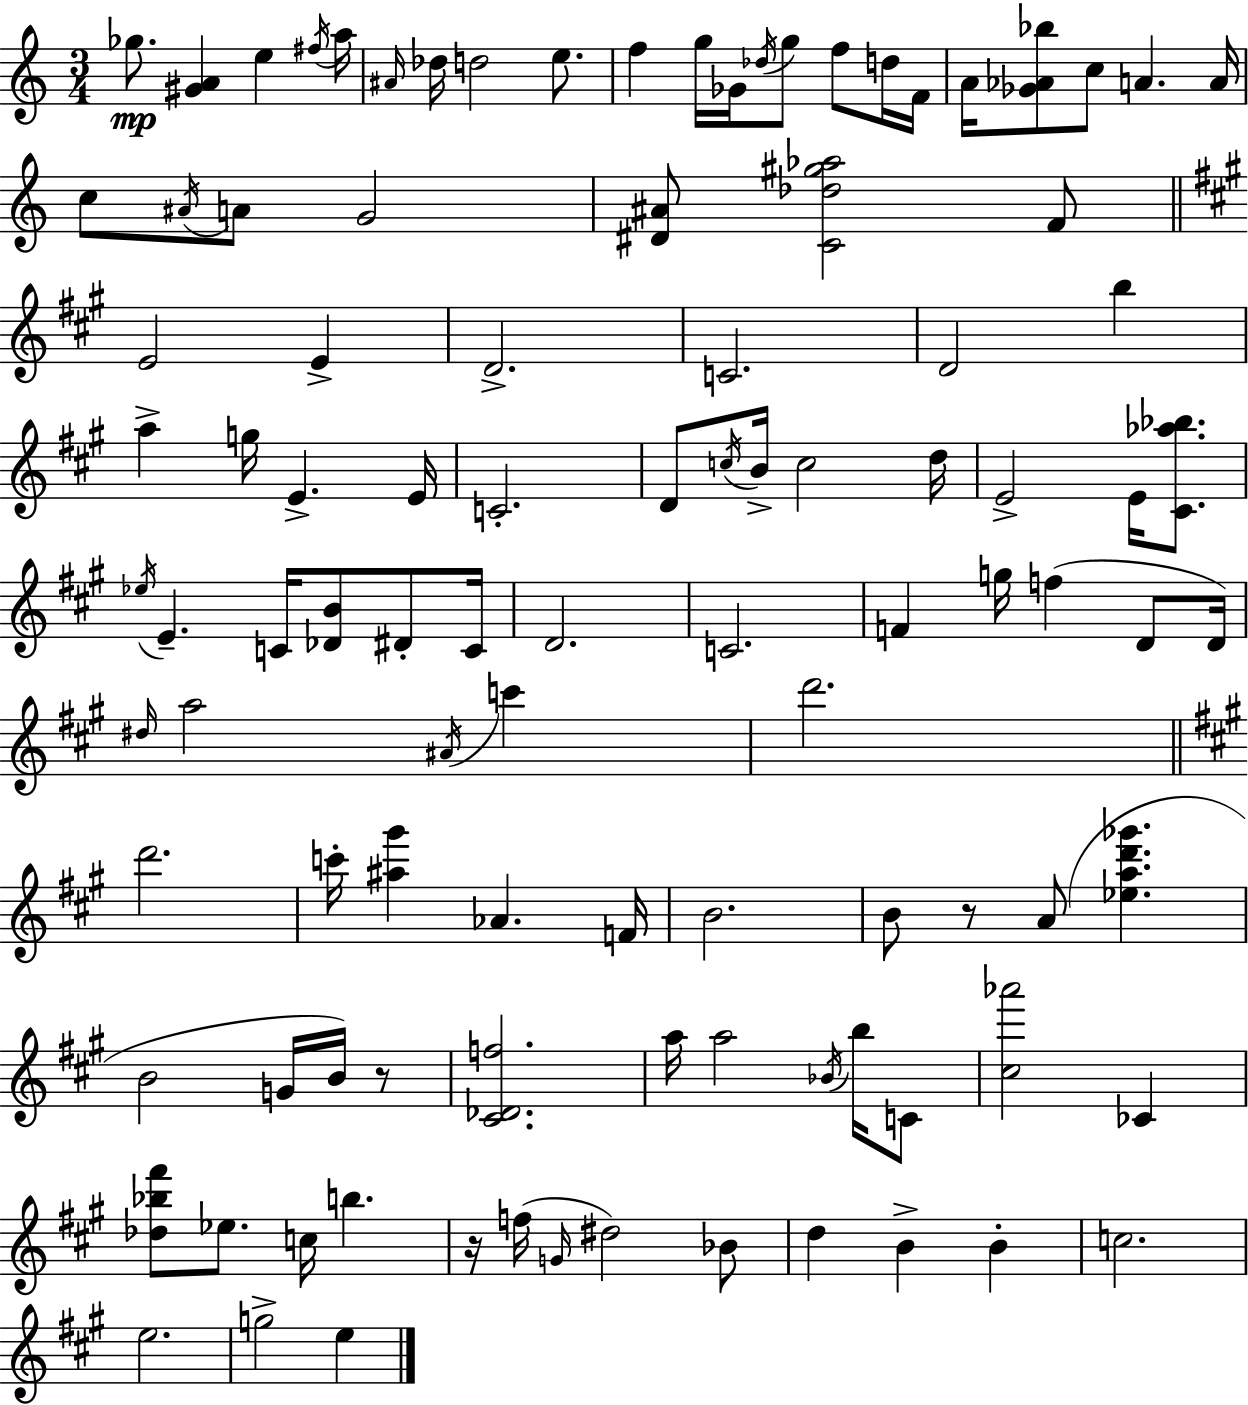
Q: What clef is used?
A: treble